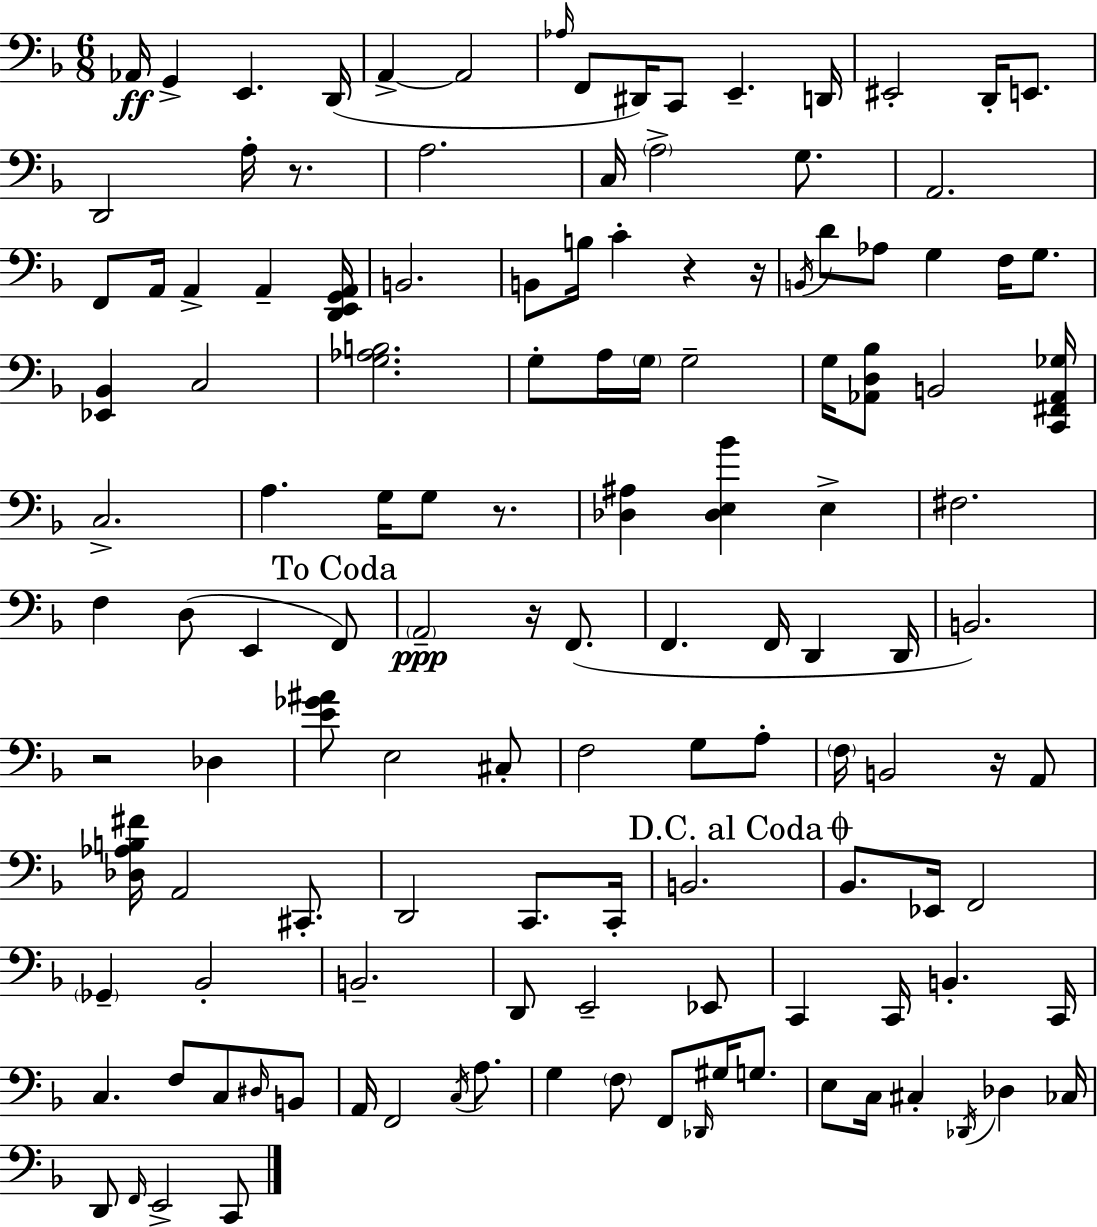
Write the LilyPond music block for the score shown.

{
  \clef bass
  \numericTimeSignature
  \time 6/8
  \key f \major
  aes,16\ff g,4-> e,4. d,16( | a,4->~ a,2 | \grace { aes16 } f,8 dis,16) c,8 e,4.-- d,16 | eis,2-. d,16-. e,8. | \break d,2 a16-. r8. | a2. | c16 \parenthesize a2-> g8. | a,2. | \break f,8 a,16 a,4-> a,4-- <d, e, g, a,>16 | b,2. | b,8 b16 c'4-. r4 r16 | \acciaccatura { b,16 } d'8 aes8 g4 f16 g8. | \break <ees, bes,>4 c2 | <g aes b>2. | g8-. a16 \parenthesize g16 g2-- | g16 <aes, d bes>8 b,2 <c, fis, aes, ges>16 | \break c2.-> | a4. g16 g8 r8. | <des ais>4 <des e bes'>4 e4-> | fis2. | \break f4 d8( e,4 f,8) | \once \override Score.RehearsalMark.break-visibility = #begin-of-line-invisible \once \override Score.RehearsalMark.self-alignment-X = #RIGHT \mark "To Coda" \parenthesize a,2--\ppp r16 f,8.( | f,4. f,16 d,4 d,16 | b,2.) | \break r2 des4 | <e' ges' ais'>8 e2 cis8-. | f2 g8 a8-. | \parenthesize f16 b,2 r16 a,8 | \break <des aes b fis'>16 a,2 cis,8.-. | d,2 c,8. c,16-. | b,2. | \once \override Score.RehearsalMark.break-visibility = #begin-of-line-invisible \once \override Score.RehearsalMark.self-alignment-X = #RIGHT \mark "D.C. al Coda" <>^\markup { \musicglyph "scripts.coda" } bes,8. ees,16 f,2 | \break \parenthesize ges,4-- bes,2-. | b,2.-- | d,8 e,2-- ees,8 | c,4 c,16 b,4.-. c,16 | \break c4. f8 c8 \grace { dis16 } b,8 | a,16 f,2 \acciaccatura { c16 } a8. | g4 \parenthesize f8 f,8 \grace { des,16 } gis16 g8. | e8 c16 cis4-. \acciaccatura { des,16 } des4 ces16 | \break d,8 \grace { f,16 } e,2-> c,8 | \bar "|."
}